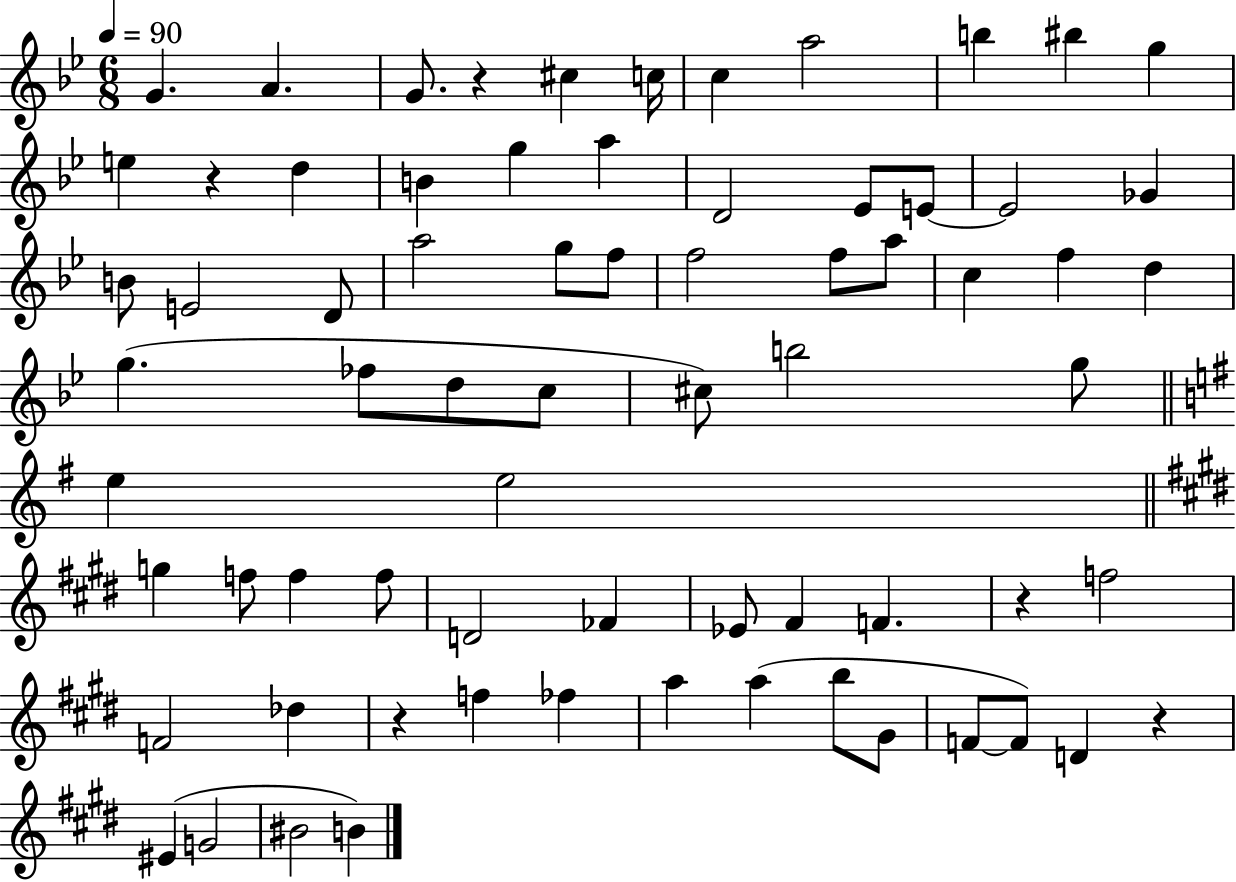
X:1
T:
M:6/8
L:1/8
Q:1/4=90
K:Bb
G3 A3 | G3/2 z2 ^c2 =c/2 | c2 a4 | =b2 ^b2 g2 |
=e2 z2 d2 | =B2 g2 a2 | D4 E =E- | =E4 _G2 |
=B =E4 D | a4 g f | f4 f a | c2 f2 d2 |
(g3 _f d c | ^c) =b4 g ||
K:Em
e2 e4 ||
K:E
=g2 =f =f2 =f | =D4 _F2 | _E F2 =F3 | z2 =f4 |
=F4 _d2 | z2 =f2 _f2 | a2 (a2 b G | =F- =F) =D2 z2 |
(^E2 =G4 | ^B4 =B2) |]